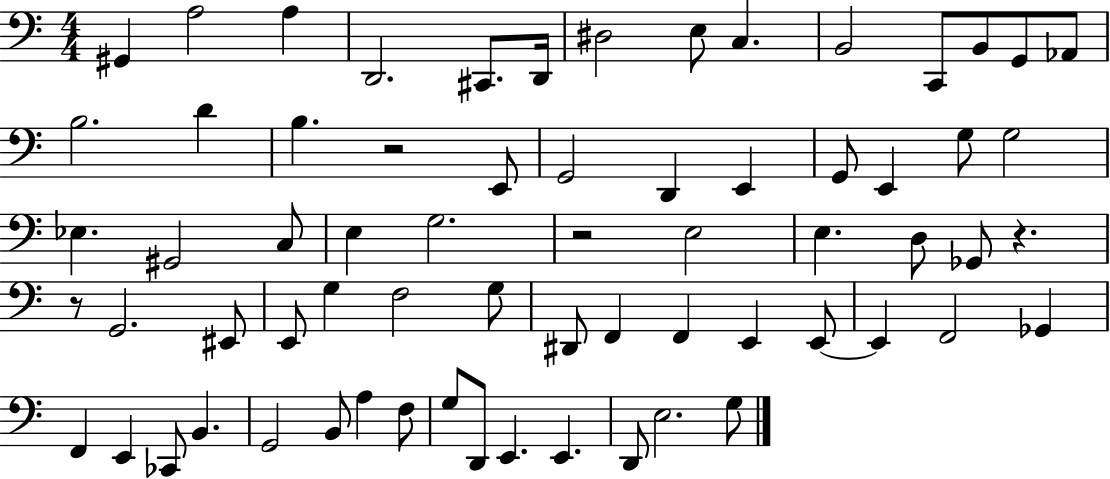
{
  \clef bass
  \numericTimeSignature
  \time 4/4
  \key c \major
  gis,4 a2 a4 | d,2. cis,8. d,16 | dis2 e8 c4. | b,2 c,8 b,8 g,8 aes,8 | \break b2. d'4 | b4. r2 e,8 | g,2 d,4 e,4 | g,8 e,4 g8 g2 | \break ees4. gis,2 c8 | e4 g2. | r2 e2 | e4. d8 ges,8 r4. | \break r8 g,2. eis,8 | e,8 g4 f2 g8 | dis,8 f,4 f,4 e,4 e,8~ | e,4 f,2 ges,4 | \break f,4 e,4 ces,8 b,4. | g,2 b,8 a4 f8 | g8 d,8 e,4. e,4. | d,8 e2. g8 | \break \bar "|."
}